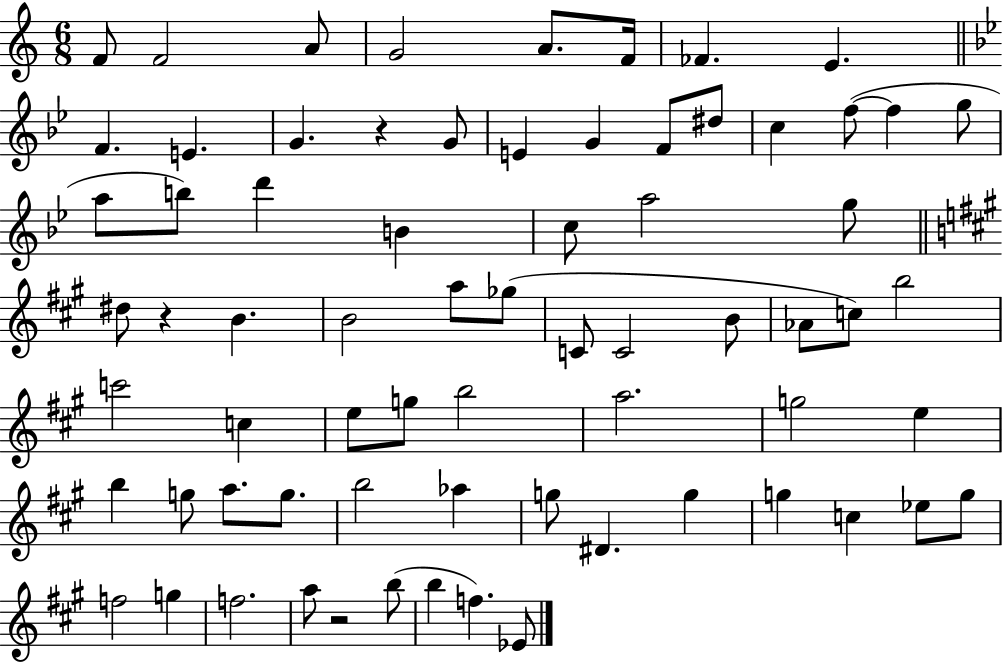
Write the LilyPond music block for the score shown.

{
  \clef treble
  \numericTimeSignature
  \time 6/8
  \key c \major
  f'8 f'2 a'8 | g'2 a'8. f'16 | fes'4. e'4. | \bar "||" \break \key bes \major f'4. e'4. | g'4. r4 g'8 | e'4 g'4 f'8 dis''8 | c''4 f''8~( f''4 g''8 | \break a''8 b''8) d'''4 b'4 | c''8 a''2 g''8 | \bar "||" \break \key a \major dis''8 r4 b'4. | b'2 a''8 ges''8( | c'8 c'2 b'8 | aes'8 c''8) b''2 | \break c'''2 c''4 | e''8 g''8 b''2 | a''2. | g''2 e''4 | \break b''4 g''8 a''8. g''8. | b''2 aes''4 | g''8 dis'4. g''4 | g''4 c''4 ees''8 g''8 | \break f''2 g''4 | f''2. | a''8 r2 b''8( | b''4 f''4.) ees'8 | \break \bar "|."
}